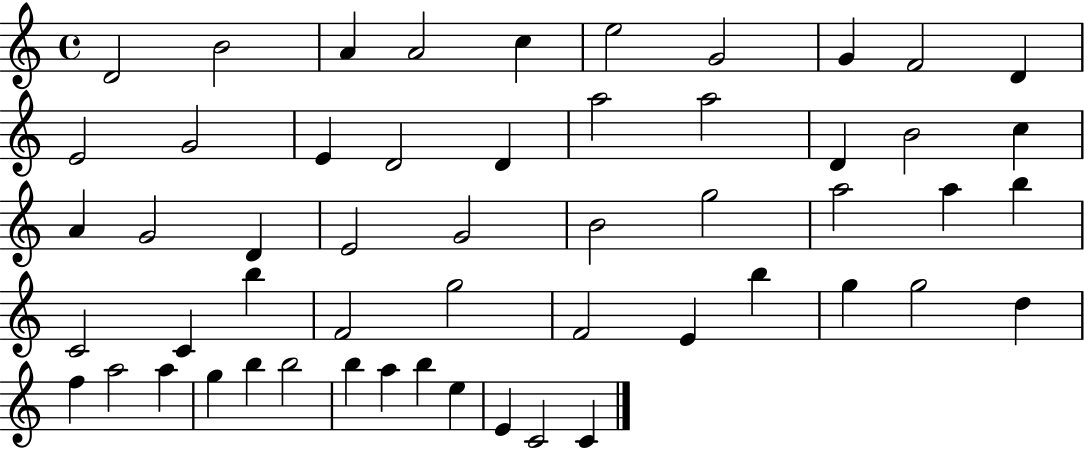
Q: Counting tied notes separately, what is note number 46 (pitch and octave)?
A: B5